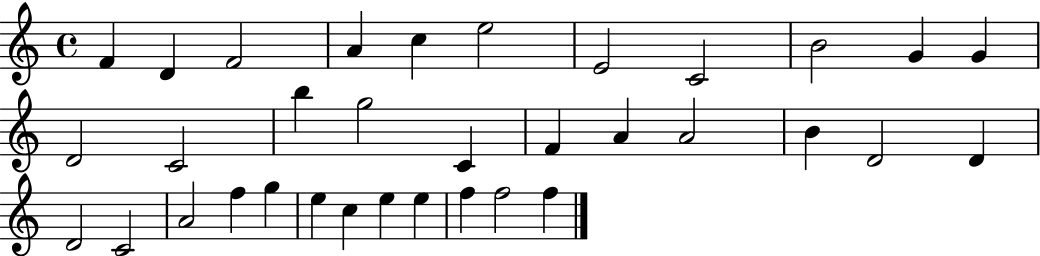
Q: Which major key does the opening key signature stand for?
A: C major